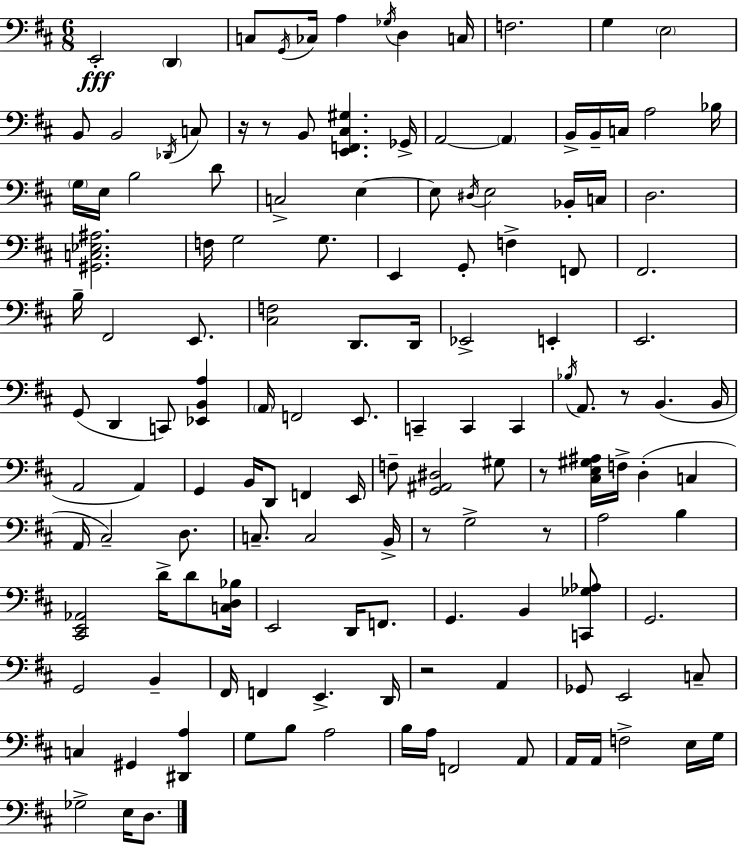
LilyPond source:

{
  \clef bass
  \numericTimeSignature
  \time 6/8
  \key d \major
  e,2-.\fff \parenthesize d,4 | c8 \acciaccatura { g,16 } ces16 a4 \acciaccatura { ges16 } d4 c16 | f2. | g4 \parenthesize e2 | \break b,8 b,2 \acciaccatura { des,16 } c8 | r16 r8 b,8 <e, f, cis gis>4. ges,16-> | a,2~ \parenthesize a,4 | b,16-> b,16-- c16 a2 bes16 | \break \parenthesize g16 e16 b2 d'8 | c2-> e4~ | e8 \acciaccatura { dis16 } e2 bes,16-. c16 | d2. | \break <gis, c ees ais>2. | f16 g2 g8. | e,4 g,8-. f4-> f,8 | fis,2. | \break b16-- fis,2 e,8. | <cis f>2 d,8. d,16 | ees,2-> e,4-. | e,2. | \break g,8( d,4 c,8) <ees, b, a>4 | \parenthesize a,16 f,2 e,8. | c,4-- c,4 c,4 | \acciaccatura { bes16 } a,8. r8 b,4.( b,16 | \break a,2 a,4) | g,4 b,16 d,8 f,4 e,16 | f8-- <g, ais, dis>2 gis8 | r8 <cis e gis ais>16 f16-> d4-.( c4 | \break a,16 cis2--) d8. | c8.-- c2 b,16-> | r8 g2-> r8 | a2 b4 | \break <cis, e, aes,>2 d'16-> d'8 <c d bes>16 | e,2 d,16 f,8. | g,4. b,4 <c, ges aes>8 | g,2. | \break g,2 b,4-- | fis,16 f,4 e,4.-> d,16 | r2 a,4 | ges,8 e,2 c8-- | \break c4 gis,4 <dis, a>4 | g8 b8 a2 | b16 a16 f,2 a,8 | a,16 a,16 f2-> e16 g16 | \break ges2-> e16 d8. | \bar "|."
}